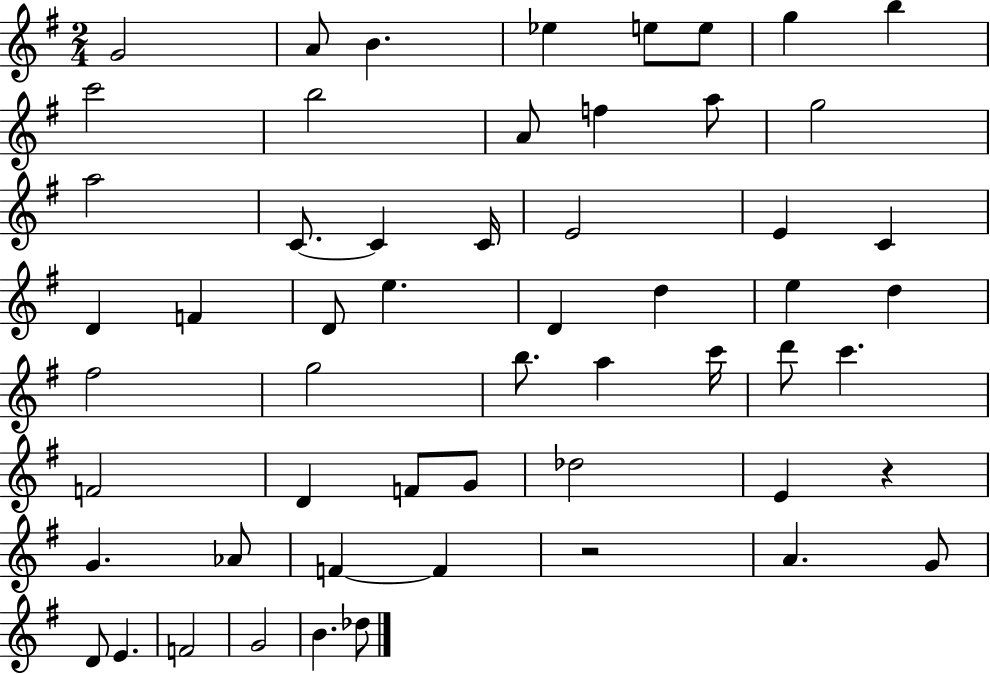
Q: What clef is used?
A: treble